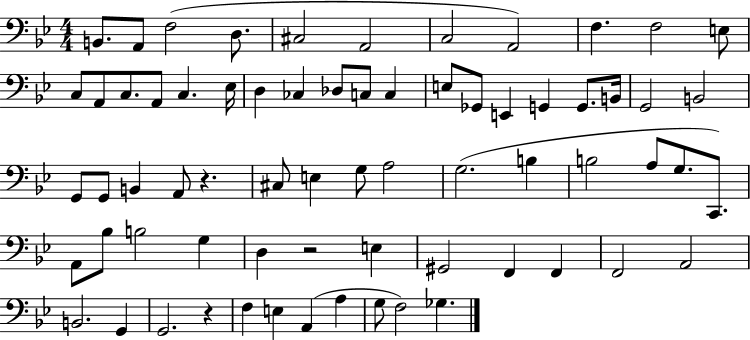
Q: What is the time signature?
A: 4/4